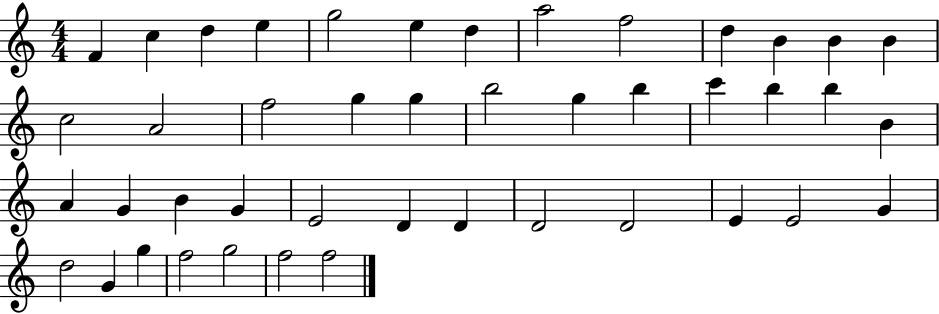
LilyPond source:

{
  \clef treble
  \numericTimeSignature
  \time 4/4
  \key c \major
  f'4 c''4 d''4 e''4 | g''2 e''4 d''4 | a''2 f''2 | d''4 b'4 b'4 b'4 | \break c''2 a'2 | f''2 g''4 g''4 | b''2 g''4 b''4 | c'''4 b''4 b''4 b'4 | \break a'4 g'4 b'4 g'4 | e'2 d'4 d'4 | d'2 d'2 | e'4 e'2 g'4 | \break d''2 g'4 g''4 | f''2 g''2 | f''2 f''2 | \bar "|."
}